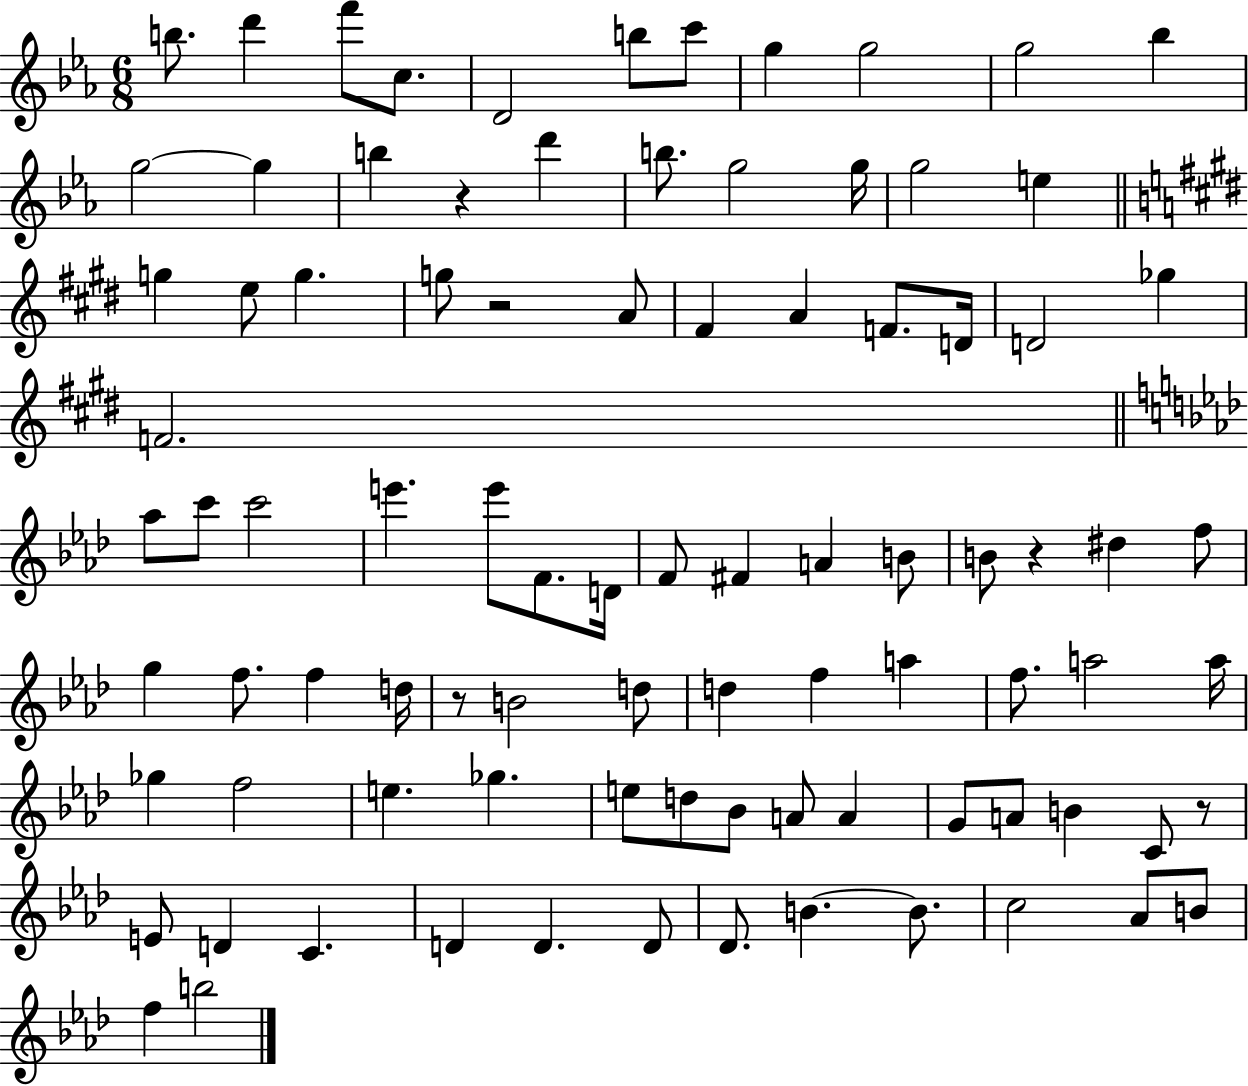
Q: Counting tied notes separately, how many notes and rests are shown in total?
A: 90